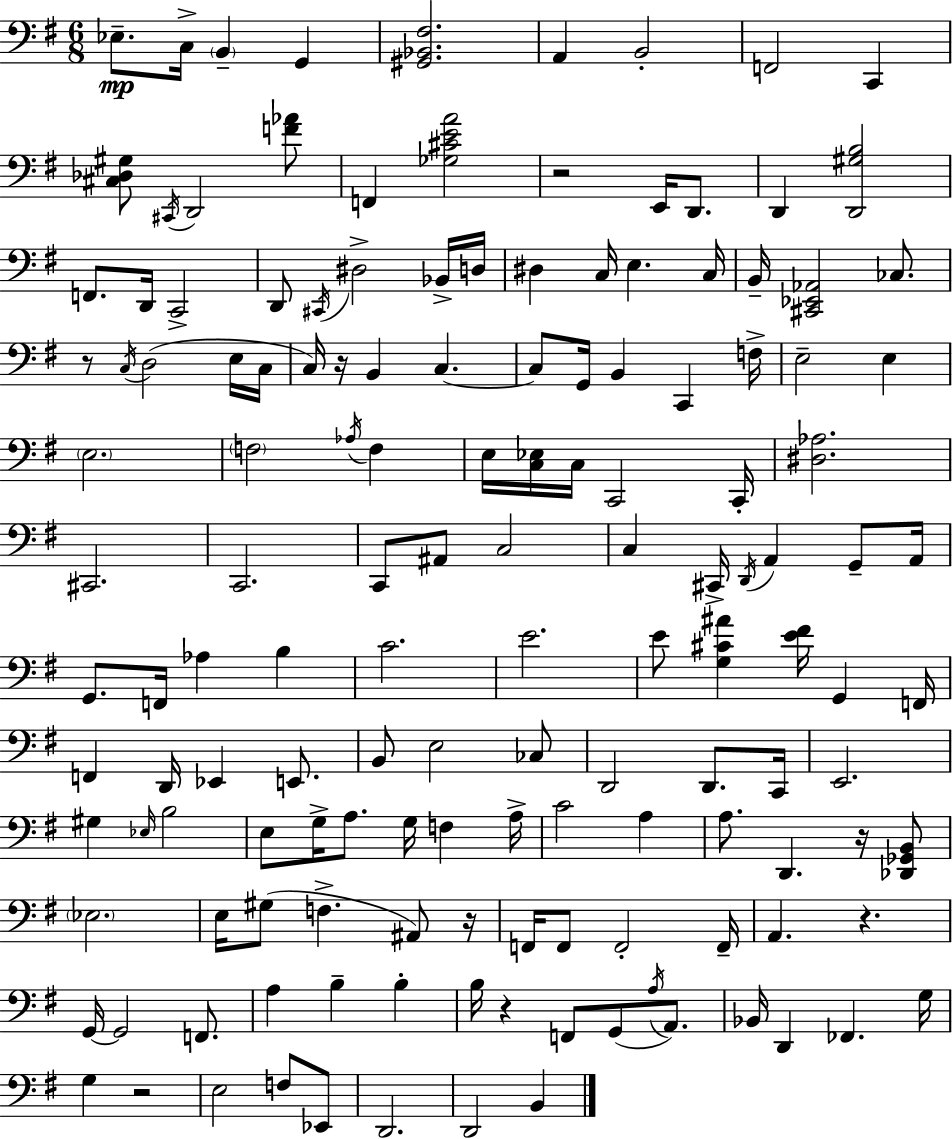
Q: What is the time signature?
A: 6/8